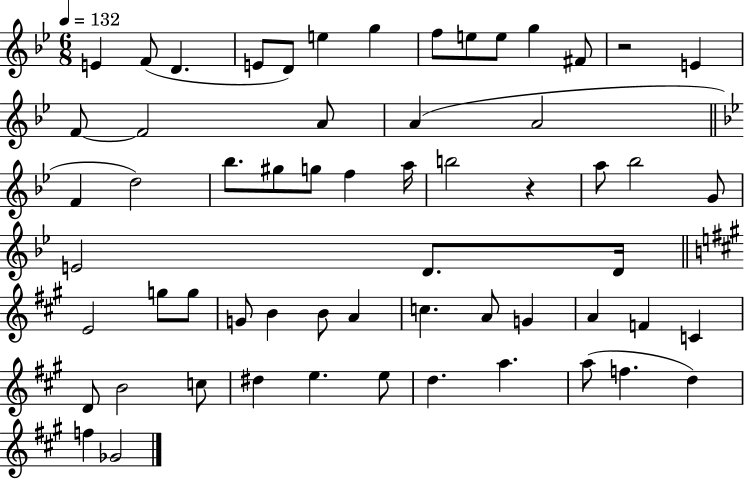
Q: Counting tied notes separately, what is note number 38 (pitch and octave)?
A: B4